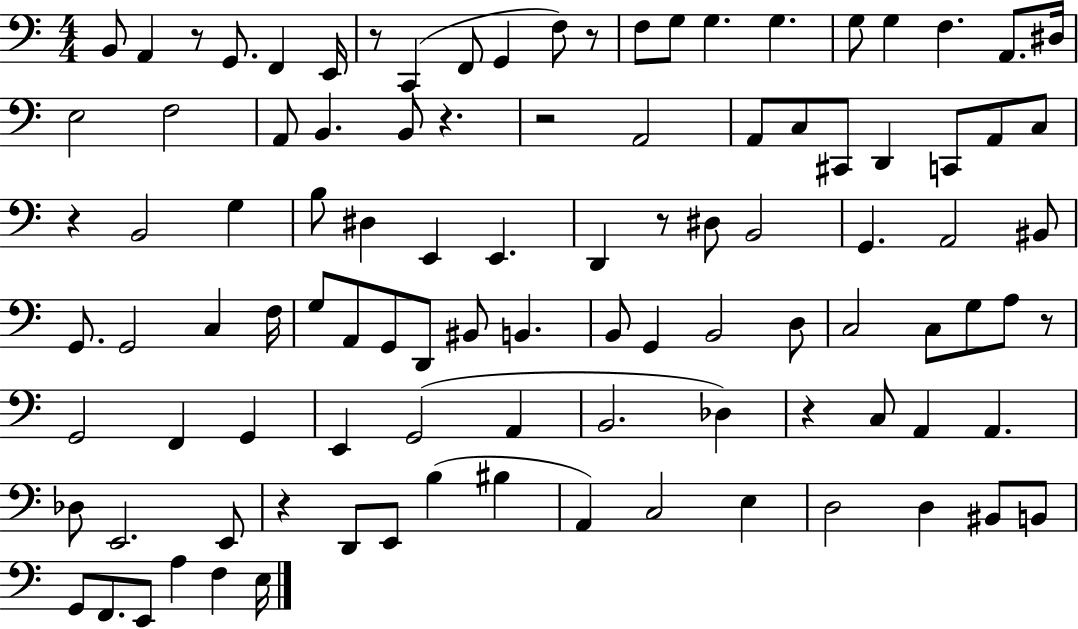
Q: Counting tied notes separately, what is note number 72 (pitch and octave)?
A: A2